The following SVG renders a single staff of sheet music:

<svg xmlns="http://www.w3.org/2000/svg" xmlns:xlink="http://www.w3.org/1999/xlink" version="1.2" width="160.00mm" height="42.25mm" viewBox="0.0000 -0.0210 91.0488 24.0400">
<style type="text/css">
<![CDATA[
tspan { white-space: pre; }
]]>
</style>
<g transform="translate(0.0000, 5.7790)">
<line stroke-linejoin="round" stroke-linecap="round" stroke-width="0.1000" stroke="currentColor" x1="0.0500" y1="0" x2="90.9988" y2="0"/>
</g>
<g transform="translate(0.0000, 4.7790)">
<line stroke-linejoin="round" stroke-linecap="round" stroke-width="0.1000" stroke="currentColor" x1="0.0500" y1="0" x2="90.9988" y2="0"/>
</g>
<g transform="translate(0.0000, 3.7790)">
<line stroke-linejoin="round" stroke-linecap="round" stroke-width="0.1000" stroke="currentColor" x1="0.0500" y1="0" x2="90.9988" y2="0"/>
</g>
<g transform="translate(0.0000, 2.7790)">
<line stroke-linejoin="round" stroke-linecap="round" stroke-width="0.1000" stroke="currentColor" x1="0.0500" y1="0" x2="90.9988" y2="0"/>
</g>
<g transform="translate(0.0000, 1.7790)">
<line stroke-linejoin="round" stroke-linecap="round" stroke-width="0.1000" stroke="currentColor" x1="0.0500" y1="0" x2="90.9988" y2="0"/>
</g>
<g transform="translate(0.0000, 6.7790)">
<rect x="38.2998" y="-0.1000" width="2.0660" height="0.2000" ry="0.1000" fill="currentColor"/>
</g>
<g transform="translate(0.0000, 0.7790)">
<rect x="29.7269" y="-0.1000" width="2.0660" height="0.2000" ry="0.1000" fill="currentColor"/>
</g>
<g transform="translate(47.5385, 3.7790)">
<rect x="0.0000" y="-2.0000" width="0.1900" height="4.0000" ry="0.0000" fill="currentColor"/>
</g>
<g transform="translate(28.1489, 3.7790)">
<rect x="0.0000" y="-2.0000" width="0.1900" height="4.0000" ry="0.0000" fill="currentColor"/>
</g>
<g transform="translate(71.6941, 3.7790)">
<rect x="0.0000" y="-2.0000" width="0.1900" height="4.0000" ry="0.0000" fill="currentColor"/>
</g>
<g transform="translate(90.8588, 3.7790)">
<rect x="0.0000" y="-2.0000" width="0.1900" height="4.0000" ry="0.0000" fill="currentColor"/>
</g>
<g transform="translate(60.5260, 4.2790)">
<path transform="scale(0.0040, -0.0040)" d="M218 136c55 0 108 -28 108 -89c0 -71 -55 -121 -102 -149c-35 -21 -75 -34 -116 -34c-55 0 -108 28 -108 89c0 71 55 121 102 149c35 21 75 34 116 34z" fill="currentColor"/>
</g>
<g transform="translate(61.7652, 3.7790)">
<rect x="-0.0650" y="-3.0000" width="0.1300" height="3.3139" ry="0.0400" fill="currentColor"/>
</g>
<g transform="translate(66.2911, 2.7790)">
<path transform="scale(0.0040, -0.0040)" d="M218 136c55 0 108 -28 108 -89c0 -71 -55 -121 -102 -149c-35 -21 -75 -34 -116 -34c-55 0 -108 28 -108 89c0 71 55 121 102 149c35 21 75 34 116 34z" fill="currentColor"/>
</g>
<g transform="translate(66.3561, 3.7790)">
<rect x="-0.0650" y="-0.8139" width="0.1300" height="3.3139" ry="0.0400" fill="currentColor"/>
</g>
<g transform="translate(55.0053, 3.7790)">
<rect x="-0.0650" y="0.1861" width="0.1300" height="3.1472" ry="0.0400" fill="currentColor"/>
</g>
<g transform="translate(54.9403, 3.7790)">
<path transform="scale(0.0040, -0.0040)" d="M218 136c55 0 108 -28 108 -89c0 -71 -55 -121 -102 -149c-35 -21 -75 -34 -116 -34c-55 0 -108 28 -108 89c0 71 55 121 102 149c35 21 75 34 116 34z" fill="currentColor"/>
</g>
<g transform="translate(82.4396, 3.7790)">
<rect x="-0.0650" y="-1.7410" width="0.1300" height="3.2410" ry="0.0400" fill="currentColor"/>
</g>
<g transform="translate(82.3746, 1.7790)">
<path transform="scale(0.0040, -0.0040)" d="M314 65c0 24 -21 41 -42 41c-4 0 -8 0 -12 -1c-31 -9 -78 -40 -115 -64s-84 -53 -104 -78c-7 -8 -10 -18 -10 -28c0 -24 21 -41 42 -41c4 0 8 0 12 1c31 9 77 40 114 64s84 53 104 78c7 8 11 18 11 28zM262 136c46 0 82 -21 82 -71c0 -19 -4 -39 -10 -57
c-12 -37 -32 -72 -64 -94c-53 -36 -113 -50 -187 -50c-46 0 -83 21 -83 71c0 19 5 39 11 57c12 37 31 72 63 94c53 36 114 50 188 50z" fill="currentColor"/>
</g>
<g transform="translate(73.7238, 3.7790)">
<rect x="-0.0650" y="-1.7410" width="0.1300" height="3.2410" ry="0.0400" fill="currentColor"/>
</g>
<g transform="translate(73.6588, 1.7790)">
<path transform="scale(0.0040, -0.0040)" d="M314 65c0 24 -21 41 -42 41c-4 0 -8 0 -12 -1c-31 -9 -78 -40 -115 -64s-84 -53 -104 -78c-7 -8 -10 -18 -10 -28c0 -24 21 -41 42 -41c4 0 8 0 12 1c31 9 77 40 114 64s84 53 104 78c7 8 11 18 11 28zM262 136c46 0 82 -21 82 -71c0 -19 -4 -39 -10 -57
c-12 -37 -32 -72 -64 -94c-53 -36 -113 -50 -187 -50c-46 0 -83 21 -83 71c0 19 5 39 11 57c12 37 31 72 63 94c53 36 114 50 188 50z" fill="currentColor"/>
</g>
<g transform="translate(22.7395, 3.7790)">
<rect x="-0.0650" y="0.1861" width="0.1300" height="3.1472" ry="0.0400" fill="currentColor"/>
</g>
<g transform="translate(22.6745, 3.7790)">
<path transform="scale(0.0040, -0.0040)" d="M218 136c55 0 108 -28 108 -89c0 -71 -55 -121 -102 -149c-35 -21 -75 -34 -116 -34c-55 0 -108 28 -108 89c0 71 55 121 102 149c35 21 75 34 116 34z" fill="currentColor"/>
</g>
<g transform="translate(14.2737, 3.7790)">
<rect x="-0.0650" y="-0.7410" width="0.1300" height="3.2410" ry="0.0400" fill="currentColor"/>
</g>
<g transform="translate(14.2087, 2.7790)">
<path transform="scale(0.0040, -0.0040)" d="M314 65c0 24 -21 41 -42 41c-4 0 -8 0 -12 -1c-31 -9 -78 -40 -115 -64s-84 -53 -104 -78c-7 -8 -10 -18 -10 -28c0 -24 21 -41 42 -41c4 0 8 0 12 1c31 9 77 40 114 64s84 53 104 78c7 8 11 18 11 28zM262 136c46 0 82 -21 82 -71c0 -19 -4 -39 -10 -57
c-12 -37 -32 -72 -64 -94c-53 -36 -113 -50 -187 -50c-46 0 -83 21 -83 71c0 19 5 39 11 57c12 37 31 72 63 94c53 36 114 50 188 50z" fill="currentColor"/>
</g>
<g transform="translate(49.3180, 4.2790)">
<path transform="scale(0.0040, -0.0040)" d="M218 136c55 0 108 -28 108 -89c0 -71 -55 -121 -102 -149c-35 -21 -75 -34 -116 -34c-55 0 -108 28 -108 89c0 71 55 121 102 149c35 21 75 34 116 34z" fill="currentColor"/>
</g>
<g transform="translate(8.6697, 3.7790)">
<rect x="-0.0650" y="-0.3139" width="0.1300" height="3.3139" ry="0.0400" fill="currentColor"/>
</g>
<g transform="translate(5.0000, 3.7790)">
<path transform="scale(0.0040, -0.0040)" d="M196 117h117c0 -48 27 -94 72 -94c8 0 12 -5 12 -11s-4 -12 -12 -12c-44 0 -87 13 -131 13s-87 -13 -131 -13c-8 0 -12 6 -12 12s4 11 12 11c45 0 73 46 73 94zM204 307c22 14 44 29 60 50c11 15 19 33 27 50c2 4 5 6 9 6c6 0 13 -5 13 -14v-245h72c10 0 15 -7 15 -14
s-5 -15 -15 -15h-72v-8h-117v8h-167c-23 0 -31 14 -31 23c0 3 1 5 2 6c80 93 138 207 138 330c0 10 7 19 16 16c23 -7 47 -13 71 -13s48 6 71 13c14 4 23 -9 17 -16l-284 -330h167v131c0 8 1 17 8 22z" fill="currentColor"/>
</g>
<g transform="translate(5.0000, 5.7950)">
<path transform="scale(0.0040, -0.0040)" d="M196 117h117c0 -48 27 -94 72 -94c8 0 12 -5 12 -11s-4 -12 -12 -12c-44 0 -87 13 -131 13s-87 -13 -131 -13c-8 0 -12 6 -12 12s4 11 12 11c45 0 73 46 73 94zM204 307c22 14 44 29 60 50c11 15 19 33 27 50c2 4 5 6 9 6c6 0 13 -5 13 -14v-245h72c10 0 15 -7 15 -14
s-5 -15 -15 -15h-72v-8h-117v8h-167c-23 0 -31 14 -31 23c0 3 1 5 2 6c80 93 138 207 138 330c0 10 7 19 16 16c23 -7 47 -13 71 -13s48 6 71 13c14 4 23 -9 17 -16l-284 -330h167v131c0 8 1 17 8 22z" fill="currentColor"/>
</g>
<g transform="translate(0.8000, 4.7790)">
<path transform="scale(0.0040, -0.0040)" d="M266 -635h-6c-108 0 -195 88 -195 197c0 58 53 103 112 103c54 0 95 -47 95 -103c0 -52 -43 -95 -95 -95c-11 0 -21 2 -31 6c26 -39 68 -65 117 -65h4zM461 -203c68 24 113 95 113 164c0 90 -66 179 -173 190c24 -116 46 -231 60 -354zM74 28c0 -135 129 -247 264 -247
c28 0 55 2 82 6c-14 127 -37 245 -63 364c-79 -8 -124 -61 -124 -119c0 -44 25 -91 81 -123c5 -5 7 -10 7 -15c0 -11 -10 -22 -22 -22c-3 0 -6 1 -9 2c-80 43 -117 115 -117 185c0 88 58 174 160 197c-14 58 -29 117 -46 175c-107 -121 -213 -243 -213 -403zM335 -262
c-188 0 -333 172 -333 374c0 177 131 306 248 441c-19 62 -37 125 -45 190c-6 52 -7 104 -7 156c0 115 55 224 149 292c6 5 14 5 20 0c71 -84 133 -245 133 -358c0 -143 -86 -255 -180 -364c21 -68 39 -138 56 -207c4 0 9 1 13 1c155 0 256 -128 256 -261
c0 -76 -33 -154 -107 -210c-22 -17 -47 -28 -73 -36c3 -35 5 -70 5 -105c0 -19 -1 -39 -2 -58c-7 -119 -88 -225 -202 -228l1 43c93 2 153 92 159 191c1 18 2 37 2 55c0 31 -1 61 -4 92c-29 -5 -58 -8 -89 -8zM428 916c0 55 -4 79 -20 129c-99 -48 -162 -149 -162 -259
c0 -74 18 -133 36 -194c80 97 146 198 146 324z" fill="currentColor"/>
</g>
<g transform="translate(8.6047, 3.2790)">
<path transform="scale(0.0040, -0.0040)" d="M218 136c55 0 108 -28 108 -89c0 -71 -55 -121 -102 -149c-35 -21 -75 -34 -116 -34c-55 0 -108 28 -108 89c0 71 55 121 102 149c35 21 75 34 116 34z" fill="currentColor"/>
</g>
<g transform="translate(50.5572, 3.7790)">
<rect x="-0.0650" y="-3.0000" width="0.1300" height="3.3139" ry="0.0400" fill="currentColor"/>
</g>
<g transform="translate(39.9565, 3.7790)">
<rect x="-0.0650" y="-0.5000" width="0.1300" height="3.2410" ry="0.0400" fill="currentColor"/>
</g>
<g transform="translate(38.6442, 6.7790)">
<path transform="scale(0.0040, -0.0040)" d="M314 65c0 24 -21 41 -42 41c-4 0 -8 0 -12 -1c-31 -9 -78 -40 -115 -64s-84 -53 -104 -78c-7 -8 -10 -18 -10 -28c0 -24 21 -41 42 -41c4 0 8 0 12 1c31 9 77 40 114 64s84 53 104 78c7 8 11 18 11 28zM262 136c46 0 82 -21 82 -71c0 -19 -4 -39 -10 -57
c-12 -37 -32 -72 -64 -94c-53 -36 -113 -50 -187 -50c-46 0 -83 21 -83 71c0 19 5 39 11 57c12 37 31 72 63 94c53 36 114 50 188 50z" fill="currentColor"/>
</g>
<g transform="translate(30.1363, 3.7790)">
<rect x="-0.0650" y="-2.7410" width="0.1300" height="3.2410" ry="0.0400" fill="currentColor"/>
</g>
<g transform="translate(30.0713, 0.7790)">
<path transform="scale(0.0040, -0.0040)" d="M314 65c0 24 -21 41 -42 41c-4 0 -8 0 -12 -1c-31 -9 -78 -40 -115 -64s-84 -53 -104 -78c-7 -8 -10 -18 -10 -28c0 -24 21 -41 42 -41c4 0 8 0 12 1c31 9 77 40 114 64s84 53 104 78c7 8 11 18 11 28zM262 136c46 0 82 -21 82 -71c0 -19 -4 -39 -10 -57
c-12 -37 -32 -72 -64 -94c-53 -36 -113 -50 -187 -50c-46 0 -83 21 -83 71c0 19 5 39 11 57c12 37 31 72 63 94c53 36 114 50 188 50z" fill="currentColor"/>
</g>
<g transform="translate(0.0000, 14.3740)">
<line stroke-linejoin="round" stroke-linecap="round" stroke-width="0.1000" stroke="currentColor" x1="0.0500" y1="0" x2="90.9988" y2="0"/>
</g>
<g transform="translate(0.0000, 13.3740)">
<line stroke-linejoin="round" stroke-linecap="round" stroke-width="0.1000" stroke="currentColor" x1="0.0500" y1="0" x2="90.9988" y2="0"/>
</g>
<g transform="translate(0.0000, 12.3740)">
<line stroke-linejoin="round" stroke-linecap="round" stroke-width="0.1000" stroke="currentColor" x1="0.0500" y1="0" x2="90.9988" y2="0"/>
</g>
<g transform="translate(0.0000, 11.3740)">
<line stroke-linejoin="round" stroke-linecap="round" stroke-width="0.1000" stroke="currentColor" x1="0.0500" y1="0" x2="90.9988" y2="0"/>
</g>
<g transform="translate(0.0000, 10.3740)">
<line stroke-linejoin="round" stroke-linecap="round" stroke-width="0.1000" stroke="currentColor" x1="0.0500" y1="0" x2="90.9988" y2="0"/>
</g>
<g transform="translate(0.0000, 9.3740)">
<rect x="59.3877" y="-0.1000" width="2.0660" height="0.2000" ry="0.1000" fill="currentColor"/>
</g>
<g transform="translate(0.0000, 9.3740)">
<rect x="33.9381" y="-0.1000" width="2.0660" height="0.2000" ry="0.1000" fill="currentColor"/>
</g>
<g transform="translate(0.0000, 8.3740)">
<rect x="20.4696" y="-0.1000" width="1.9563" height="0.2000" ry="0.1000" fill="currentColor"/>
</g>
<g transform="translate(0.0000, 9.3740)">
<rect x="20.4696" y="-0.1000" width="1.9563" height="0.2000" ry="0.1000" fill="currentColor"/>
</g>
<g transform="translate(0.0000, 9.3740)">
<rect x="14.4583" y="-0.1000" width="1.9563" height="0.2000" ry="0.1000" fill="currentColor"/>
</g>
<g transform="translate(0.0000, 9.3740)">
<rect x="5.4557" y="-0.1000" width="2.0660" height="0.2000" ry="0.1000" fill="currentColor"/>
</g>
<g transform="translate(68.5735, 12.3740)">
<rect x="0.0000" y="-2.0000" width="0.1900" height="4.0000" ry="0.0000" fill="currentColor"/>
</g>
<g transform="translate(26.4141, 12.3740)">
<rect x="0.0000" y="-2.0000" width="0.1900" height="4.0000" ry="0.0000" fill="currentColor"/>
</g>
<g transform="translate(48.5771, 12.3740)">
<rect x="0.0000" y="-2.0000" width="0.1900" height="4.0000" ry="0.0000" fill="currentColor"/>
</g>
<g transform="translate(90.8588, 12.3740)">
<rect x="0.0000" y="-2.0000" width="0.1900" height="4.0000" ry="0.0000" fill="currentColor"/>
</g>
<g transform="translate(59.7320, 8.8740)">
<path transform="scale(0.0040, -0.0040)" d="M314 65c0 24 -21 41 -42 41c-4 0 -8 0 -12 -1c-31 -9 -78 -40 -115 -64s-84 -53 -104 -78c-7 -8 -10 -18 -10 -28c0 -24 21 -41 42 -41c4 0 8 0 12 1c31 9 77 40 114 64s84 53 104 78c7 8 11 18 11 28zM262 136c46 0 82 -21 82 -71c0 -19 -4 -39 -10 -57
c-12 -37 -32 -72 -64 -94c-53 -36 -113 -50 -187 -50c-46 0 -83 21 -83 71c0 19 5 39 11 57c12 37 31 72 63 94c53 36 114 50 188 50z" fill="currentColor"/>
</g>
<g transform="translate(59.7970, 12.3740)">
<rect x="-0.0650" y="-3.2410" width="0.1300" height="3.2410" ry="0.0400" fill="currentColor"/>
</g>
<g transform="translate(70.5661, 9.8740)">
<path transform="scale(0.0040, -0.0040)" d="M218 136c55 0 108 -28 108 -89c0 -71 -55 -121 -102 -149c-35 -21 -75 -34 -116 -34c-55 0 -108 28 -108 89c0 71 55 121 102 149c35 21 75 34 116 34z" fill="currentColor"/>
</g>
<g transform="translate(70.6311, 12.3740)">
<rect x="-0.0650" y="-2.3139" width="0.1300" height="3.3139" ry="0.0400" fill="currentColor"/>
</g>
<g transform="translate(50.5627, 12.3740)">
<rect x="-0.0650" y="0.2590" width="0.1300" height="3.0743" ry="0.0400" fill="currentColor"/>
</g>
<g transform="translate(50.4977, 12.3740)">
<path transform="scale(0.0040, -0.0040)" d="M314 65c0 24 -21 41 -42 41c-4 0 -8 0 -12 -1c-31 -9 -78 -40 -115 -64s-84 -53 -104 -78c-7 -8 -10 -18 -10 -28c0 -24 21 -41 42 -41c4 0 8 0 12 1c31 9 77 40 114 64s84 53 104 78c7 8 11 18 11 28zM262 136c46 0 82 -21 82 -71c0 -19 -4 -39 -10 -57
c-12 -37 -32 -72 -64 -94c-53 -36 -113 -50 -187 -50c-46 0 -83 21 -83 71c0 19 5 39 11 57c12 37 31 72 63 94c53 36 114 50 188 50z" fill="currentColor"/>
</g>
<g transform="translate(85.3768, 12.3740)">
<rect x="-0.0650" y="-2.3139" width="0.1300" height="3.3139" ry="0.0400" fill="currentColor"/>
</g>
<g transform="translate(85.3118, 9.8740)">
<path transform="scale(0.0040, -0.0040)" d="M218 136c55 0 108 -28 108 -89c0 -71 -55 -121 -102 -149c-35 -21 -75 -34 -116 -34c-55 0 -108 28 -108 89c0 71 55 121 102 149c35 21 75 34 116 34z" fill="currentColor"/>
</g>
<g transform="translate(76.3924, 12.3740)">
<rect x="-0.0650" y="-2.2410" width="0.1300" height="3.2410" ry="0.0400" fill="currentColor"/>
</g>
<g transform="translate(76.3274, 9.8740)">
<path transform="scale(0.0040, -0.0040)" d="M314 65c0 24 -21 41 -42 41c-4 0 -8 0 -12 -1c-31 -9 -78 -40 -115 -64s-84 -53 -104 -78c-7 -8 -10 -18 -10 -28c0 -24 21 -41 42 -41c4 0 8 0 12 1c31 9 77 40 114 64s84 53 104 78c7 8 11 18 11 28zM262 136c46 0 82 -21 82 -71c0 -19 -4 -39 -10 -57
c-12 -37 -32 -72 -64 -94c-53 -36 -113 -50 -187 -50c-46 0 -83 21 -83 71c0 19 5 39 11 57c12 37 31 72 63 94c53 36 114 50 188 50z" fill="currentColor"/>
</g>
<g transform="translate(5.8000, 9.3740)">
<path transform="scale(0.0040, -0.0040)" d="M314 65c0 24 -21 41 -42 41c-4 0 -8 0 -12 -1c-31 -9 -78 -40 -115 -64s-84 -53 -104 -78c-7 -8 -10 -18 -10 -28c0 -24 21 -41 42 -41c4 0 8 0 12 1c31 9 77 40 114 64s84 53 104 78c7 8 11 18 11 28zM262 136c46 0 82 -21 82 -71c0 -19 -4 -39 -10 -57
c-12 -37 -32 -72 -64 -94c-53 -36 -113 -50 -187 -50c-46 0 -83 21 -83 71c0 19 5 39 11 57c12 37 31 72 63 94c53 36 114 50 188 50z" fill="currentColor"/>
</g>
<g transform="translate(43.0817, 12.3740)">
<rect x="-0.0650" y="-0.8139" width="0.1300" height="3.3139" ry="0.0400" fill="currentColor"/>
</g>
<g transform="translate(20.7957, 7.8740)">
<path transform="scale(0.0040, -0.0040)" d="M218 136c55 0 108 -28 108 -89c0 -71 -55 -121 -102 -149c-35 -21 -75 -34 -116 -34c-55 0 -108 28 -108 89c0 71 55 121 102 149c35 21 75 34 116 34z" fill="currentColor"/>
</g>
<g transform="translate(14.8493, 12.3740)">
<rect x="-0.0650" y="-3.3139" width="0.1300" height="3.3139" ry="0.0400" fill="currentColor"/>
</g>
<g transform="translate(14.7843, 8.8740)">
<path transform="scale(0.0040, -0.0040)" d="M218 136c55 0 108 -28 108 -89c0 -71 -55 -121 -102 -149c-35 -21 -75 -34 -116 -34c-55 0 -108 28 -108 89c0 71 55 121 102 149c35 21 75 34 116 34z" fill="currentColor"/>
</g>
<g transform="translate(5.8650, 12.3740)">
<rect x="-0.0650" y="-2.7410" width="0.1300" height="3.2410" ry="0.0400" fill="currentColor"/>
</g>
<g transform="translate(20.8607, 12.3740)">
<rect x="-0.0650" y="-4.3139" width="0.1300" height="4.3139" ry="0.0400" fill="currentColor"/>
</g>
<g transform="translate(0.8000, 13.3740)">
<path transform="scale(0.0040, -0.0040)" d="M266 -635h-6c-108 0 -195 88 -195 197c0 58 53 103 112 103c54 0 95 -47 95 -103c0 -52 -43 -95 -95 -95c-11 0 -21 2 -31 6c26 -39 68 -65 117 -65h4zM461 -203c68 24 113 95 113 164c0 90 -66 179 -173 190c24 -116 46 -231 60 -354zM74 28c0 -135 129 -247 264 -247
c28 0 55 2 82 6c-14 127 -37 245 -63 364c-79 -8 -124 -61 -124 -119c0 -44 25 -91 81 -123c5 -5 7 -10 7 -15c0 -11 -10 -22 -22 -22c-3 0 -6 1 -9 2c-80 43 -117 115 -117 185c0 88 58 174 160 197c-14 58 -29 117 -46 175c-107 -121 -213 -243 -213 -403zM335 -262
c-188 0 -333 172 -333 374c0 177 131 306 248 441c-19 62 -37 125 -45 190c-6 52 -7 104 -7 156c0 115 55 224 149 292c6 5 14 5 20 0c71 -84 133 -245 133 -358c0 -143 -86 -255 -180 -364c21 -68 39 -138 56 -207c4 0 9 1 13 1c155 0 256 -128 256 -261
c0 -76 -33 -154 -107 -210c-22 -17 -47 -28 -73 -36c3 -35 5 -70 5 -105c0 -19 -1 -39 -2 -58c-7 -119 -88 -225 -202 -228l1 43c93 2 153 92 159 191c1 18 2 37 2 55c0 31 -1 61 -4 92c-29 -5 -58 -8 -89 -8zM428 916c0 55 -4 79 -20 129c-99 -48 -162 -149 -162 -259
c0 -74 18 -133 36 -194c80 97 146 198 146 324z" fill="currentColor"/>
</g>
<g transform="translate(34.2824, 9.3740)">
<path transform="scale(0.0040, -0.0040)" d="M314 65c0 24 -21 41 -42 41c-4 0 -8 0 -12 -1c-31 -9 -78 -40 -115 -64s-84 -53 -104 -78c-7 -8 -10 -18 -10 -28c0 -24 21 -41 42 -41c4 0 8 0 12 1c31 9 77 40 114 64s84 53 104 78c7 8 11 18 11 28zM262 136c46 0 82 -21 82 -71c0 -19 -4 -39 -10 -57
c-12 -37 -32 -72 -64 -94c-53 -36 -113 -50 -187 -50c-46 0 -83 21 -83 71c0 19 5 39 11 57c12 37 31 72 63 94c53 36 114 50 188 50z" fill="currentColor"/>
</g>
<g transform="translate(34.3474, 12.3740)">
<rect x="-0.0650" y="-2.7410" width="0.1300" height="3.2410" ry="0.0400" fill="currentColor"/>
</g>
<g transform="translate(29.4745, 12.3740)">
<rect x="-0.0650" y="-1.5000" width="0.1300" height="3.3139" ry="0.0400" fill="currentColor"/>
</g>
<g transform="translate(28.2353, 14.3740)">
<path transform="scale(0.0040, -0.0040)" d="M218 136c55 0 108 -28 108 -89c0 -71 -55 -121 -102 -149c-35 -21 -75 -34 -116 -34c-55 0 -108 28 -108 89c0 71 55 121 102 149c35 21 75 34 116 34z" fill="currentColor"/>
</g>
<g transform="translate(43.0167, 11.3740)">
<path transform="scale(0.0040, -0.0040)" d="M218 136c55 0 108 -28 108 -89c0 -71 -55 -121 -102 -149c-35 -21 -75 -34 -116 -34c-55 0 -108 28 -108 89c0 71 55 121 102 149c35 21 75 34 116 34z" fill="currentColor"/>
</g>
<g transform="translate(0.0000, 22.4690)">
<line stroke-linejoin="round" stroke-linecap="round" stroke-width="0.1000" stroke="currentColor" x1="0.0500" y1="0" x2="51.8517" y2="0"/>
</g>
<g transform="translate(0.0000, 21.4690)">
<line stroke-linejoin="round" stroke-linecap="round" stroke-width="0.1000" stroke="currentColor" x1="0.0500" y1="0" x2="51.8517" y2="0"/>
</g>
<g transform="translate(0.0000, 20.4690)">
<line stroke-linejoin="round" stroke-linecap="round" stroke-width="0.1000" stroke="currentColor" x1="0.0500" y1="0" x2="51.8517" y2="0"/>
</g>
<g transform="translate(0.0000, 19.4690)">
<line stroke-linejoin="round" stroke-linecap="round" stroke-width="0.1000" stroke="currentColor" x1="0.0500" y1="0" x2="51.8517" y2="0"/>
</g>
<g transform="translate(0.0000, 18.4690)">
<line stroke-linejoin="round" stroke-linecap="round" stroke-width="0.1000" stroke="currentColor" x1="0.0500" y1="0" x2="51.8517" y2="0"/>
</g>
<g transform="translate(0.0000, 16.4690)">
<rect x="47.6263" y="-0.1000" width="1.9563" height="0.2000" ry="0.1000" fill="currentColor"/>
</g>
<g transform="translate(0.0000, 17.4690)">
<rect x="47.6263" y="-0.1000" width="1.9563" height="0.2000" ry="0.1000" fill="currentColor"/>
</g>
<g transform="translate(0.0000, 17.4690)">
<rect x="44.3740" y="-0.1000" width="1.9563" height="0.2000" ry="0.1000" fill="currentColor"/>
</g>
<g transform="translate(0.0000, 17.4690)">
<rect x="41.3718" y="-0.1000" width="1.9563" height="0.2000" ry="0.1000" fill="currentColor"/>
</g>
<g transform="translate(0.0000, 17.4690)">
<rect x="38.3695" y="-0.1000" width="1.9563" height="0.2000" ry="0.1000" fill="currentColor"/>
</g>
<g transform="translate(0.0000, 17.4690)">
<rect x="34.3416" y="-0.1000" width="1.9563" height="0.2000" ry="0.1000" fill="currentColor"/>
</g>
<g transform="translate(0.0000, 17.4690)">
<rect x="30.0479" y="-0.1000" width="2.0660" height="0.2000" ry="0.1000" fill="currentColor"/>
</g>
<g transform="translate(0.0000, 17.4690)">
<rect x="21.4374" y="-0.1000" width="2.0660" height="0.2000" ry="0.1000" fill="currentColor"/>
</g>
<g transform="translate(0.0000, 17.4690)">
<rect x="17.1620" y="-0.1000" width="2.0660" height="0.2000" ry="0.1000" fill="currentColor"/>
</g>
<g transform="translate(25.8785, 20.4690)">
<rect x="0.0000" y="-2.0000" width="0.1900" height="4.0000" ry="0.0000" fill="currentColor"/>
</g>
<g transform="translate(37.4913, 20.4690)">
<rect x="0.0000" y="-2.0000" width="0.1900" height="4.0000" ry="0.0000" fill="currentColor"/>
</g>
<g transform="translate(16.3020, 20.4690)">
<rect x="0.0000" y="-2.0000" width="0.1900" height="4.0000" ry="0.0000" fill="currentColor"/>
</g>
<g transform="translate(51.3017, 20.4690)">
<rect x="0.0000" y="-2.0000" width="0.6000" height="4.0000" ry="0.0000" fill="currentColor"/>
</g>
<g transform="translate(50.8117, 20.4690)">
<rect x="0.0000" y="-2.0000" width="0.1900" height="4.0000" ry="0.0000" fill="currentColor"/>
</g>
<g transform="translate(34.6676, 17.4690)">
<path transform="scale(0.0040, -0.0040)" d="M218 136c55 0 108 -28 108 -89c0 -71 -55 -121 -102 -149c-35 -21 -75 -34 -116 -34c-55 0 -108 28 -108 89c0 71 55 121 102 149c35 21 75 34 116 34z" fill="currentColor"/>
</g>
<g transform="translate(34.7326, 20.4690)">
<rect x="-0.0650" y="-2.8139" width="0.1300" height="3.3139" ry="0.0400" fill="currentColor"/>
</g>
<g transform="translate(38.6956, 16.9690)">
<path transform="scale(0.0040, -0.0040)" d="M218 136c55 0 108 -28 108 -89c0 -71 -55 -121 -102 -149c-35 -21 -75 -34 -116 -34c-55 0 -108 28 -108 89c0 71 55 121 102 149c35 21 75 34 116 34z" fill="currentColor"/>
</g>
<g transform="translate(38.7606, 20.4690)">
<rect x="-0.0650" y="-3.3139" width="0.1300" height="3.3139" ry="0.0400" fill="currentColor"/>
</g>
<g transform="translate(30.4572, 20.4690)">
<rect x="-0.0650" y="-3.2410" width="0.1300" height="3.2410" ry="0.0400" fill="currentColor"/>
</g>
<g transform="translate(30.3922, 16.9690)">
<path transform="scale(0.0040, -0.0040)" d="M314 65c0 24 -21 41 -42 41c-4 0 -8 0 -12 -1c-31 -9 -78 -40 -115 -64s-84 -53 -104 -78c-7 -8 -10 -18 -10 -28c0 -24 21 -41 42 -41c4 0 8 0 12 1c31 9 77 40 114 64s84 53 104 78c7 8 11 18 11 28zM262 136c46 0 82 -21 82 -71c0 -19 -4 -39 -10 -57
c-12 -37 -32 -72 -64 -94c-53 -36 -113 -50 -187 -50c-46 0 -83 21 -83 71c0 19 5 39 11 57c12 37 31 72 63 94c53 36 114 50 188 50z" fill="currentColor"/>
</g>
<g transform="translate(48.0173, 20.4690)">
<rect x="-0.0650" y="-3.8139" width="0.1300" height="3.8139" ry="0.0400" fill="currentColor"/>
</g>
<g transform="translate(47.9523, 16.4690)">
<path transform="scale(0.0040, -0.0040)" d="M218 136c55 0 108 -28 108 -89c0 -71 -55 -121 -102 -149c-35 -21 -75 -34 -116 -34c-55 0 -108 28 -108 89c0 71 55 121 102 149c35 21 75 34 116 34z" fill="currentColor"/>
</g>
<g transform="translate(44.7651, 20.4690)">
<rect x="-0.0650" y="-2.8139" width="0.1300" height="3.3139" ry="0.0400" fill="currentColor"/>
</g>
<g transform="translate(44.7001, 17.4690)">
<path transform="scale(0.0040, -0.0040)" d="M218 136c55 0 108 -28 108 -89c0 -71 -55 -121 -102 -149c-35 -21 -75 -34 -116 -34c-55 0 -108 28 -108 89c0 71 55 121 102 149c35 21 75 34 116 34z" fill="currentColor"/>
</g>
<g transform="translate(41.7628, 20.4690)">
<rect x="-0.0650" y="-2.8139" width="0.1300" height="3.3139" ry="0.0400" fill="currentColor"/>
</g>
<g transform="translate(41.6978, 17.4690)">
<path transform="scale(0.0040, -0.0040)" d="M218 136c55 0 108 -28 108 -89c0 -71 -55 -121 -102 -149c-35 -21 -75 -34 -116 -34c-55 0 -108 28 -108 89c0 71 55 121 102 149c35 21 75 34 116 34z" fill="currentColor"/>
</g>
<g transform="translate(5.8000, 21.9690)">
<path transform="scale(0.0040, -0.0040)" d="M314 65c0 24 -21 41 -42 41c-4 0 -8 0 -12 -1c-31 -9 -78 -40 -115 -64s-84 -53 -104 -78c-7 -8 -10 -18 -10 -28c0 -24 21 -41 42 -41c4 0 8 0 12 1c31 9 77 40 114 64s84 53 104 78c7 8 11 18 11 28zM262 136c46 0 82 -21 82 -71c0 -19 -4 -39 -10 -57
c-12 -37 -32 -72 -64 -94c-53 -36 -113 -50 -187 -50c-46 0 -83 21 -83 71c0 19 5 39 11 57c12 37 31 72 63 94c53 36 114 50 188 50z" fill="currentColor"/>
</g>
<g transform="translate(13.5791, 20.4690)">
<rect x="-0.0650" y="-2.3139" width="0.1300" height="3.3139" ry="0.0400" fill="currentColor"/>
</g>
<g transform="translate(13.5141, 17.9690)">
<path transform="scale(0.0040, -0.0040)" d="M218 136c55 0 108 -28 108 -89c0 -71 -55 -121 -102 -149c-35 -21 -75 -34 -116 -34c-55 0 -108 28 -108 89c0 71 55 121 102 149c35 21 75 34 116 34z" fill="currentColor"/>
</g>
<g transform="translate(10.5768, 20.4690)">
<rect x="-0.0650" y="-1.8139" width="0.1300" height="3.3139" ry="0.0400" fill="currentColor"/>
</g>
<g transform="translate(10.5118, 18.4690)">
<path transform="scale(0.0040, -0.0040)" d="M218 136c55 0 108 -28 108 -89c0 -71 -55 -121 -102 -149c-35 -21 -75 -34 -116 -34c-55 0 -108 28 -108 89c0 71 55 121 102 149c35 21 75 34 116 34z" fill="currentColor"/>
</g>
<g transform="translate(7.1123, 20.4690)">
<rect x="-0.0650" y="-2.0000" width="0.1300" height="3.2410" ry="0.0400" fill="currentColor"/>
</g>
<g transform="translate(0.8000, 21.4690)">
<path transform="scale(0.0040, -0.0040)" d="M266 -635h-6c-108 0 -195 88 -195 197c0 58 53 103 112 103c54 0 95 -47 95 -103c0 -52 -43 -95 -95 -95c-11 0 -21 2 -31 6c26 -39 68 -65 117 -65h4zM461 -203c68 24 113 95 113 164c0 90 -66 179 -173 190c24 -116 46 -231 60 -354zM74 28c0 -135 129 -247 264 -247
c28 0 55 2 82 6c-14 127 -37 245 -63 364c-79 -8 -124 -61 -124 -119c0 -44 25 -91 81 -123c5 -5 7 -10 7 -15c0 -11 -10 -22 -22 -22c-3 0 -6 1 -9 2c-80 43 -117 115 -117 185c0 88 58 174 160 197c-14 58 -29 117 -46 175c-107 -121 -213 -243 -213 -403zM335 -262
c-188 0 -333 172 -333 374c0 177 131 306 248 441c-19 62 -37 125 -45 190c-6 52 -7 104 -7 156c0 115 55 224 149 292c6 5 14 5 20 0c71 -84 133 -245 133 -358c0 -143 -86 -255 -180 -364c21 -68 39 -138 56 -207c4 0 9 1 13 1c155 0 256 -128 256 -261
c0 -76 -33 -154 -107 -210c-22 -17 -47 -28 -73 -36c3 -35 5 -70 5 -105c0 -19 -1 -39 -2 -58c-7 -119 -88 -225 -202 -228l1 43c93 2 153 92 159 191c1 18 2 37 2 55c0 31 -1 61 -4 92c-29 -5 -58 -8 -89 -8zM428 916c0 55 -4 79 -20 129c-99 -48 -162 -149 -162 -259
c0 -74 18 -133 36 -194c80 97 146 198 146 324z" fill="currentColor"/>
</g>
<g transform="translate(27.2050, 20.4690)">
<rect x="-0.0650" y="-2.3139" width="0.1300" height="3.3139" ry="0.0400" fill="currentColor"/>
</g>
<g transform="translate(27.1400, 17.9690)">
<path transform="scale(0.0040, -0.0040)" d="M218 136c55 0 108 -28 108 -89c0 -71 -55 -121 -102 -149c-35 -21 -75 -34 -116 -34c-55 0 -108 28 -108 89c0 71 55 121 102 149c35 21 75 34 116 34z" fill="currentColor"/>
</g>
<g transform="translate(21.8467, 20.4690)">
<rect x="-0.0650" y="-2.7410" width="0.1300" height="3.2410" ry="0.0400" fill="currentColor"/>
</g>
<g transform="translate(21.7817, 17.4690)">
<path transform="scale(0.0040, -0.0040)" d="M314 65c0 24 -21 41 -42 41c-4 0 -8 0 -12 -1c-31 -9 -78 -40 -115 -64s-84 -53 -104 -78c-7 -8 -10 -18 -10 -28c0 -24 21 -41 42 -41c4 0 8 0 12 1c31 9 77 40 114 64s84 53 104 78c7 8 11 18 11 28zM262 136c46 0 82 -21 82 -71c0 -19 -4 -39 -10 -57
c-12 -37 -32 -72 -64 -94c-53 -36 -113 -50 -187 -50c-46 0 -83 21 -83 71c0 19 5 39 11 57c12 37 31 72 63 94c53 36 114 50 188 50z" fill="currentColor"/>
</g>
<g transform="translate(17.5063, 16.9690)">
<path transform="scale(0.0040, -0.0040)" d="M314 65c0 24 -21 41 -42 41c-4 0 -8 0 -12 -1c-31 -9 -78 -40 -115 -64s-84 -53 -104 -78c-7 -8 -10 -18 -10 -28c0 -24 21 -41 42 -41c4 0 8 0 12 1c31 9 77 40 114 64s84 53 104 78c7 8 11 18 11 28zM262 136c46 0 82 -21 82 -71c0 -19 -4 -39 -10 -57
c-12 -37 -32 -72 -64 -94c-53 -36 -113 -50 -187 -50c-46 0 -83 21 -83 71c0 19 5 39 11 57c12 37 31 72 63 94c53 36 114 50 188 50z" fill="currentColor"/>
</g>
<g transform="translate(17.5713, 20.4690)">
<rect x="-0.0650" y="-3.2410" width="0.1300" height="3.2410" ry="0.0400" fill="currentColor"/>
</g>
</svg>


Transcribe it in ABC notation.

X:1
T:
M:4/4
L:1/8
K:C
c2 d4 B2 | a4 C4 | A2 B2 A2 d2 | f4 f4 |
a4 b2 d'2 | E2 a4 d2 | B4 b4 | g2 g4 g2 |
F4 f2 g2 | b4 a4 | g2 b4 a2 | b2 a2 a2 c'2 |]